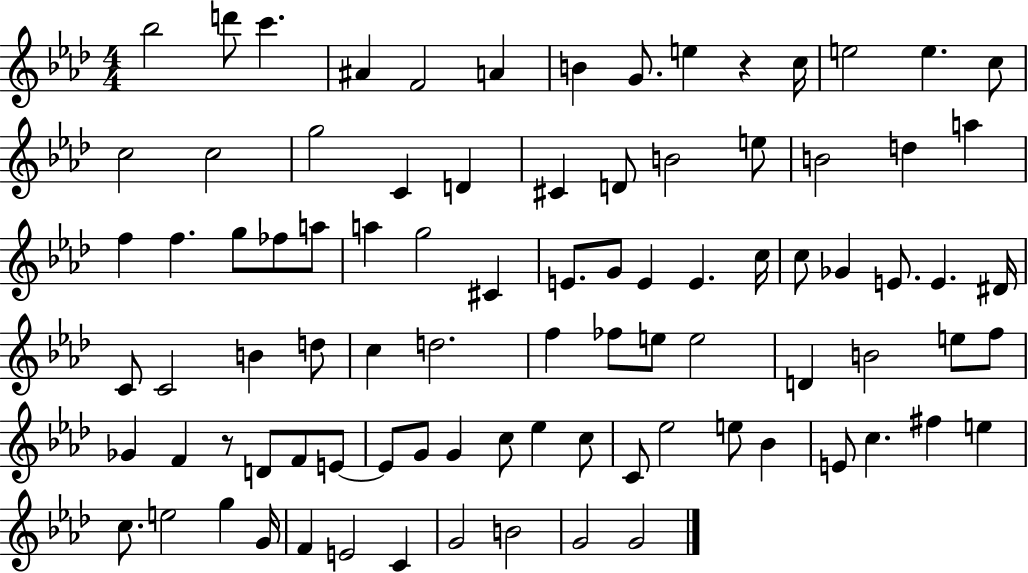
Bb5/h D6/e C6/q. A#4/q F4/h A4/q B4/q G4/e. E5/q R/q C5/s E5/h E5/q. C5/e C5/h C5/h G5/h C4/q D4/q C#4/q D4/e B4/h E5/e B4/h D5/q A5/q F5/q F5/q. G5/e Fb5/e A5/e A5/q G5/h C#4/q E4/e. G4/e E4/q E4/q. C5/s C5/e Gb4/q E4/e. E4/q. D#4/s C4/e C4/h B4/q D5/e C5/q D5/h. F5/q Fb5/e E5/e E5/h D4/q B4/h E5/e F5/e Gb4/q F4/q R/e D4/e F4/e E4/e E4/e G4/e G4/q C5/e Eb5/q C5/e C4/e Eb5/h E5/e Bb4/q E4/e C5/q. F#5/q E5/q C5/e. E5/h G5/q G4/s F4/q E4/h C4/q G4/h B4/h G4/h G4/h